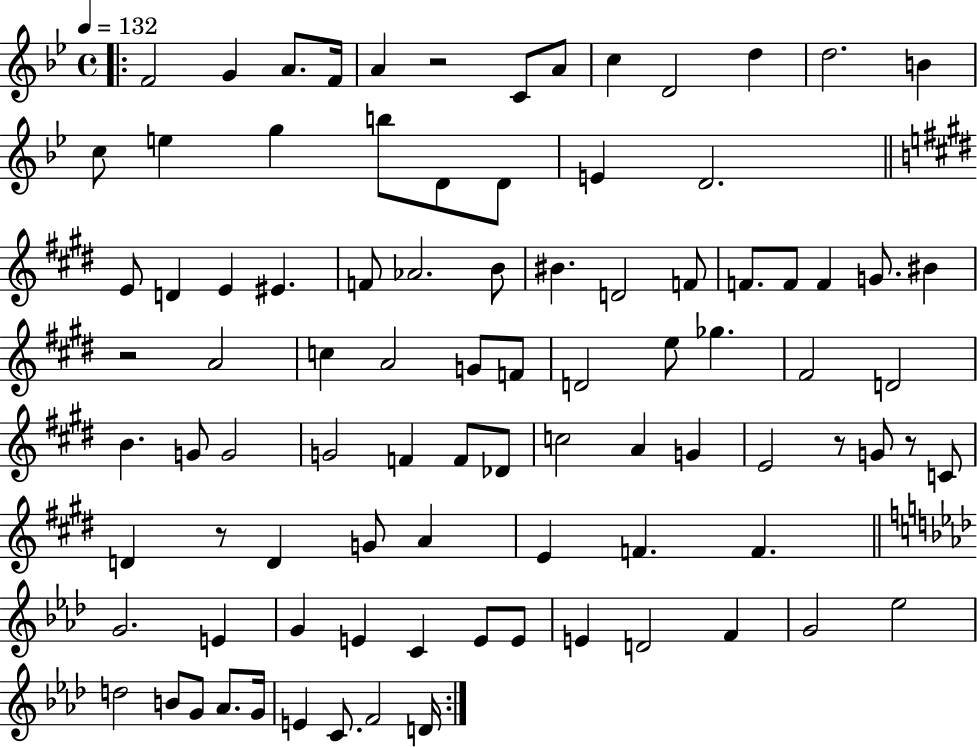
{
  \clef treble
  \time 4/4
  \defaultTimeSignature
  \key bes \major
  \tempo 4 = 132
  \repeat volta 2 { \bar ".|:" f'2 g'4 a'8. f'16 | a'4 r2 c'8 a'8 | c''4 d'2 d''4 | d''2. b'4 | \break c''8 e''4 g''4 b''8 d'8 d'8 | e'4 d'2. | \bar "||" \break \key e \major e'8 d'4 e'4 eis'4. | f'8 aes'2. b'8 | bis'4. d'2 f'8 | f'8. f'8 f'4 g'8. bis'4 | \break r2 a'2 | c''4 a'2 g'8 f'8 | d'2 e''8 ges''4. | fis'2 d'2 | \break b'4. g'8 g'2 | g'2 f'4 f'8 des'8 | c''2 a'4 g'4 | e'2 r8 g'8 r8 c'8 | \break d'4 r8 d'4 g'8 a'4 | e'4 f'4. f'4. | \bar "||" \break \key aes \major g'2. e'4 | g'4 e'4 c'4 e'8 e'8 | e'4 d'2 f'4 | g'2 ees''2 | \break d''2 b'8 g'8 aes'8. g'16 | e'4 c'8. f'2 d'16 | }
}